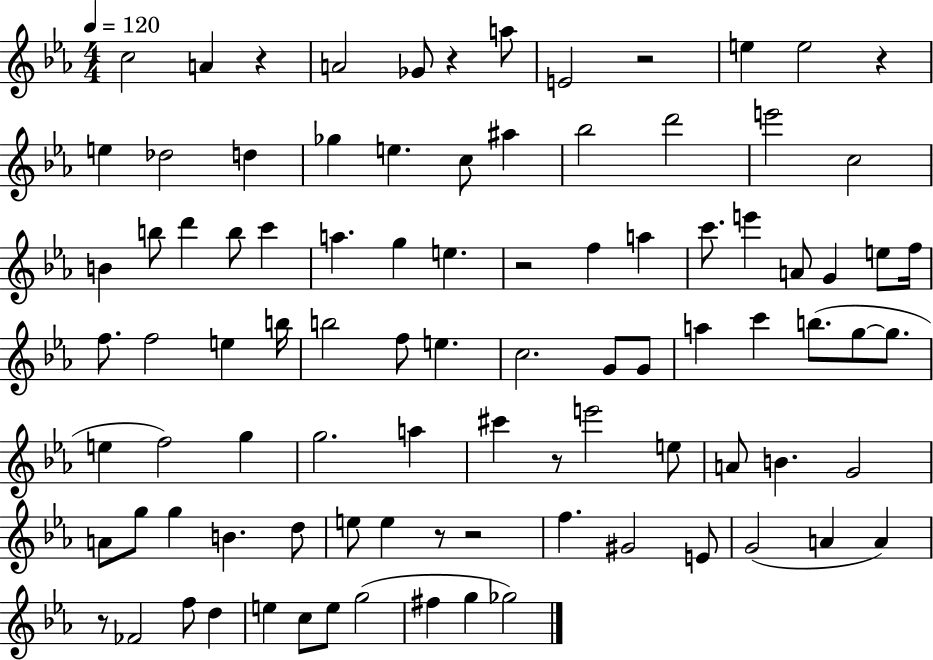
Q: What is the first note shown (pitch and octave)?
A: C5